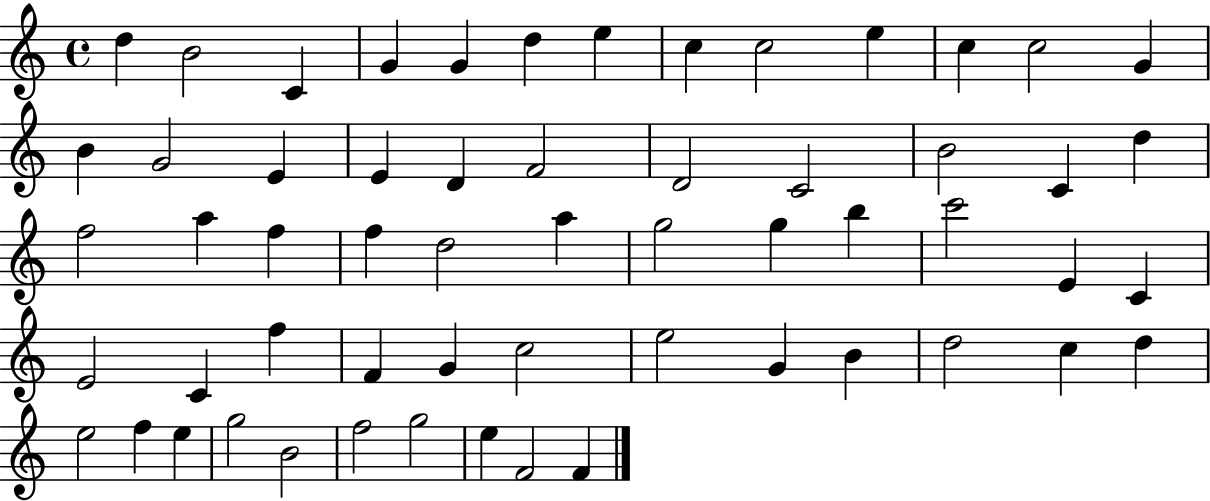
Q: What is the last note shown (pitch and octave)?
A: F4